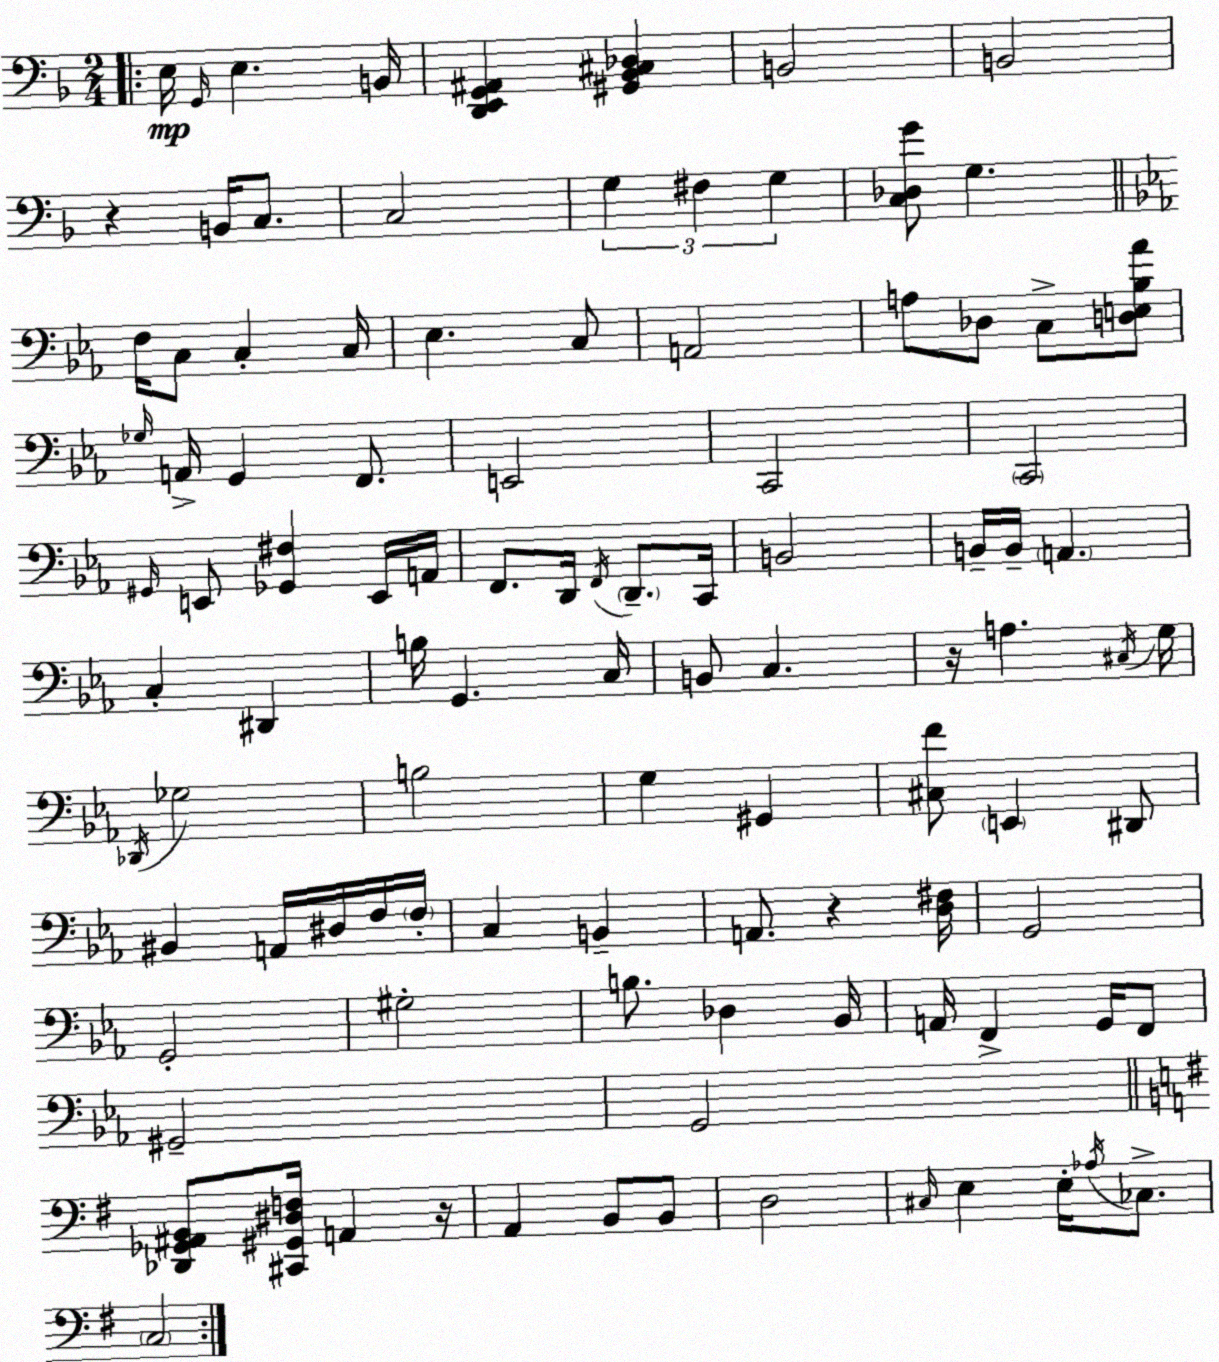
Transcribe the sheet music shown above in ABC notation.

X:1
T:
M:2/4
L:1/8
K:Dm clef=bass
|: !mp!E,/2 {G,,/2} E,3 =B,,/2 | [D,,E,,G,,^A,,]2 [^G,,B,,^C,_D,]2 | =B,,4 | =B,,4 |
z2 =B,,/2 C,3/2 | C,4 | (3G,2 ^F,2 G,2 | [C,_D,G] G,3 ||
K:Cm clef=bass
F,/2 C, .C,2 C,/2 | E,3 C, | =A,,4 | =A, _D, !accent!C, [=D,=E,B,_A] |
{_G,/2} !accent!=A,,/2 =G,,2 F,,3/2 | =E,,4 | C,,4 | C,,4 |
{^G,,/2} =E,, [_G,,^F,]2 =E,,/2 =A,,/2 | F,,3/2 D,,/2 {/F,,/2} !tenuto!D,,3/2 C,,/2 | =B,,4 | !tenuto!=B,,/2 !tenuto!=B,,/2 =A,,3 |
.C,2 ^D,,2 | =B,/2 G,,3 C,/2 | =B,, C,3 | z/2 =A,3 {/^C,/2} G,/2 |
{/_D,,/2} _G,4 | =B,4 | G,2 ^G,,2 | [^C,F] =E,,2 ^D,, |
^B,,2 =A,,/2 ^D,/2 F,/2 .F,/2 | C,2 !tenuto!=B,,2 | =A,,3/2 z2 [D,^F,]/2 | G,,4 |
.G,,4 | .^G,4 | =B,3/2 _D,2 _B,,/2 | =A,,/2 !accent!F,,2 G,,/2 F,, |
!tenuto!^G,,4 | G,,4 ||
K:Em clef=bass
[_D,,_G,,^A,,B,,] [^C,,^G,,^D,=F,]/2 =A,,2 z/2 | A,,2 B,, B,, | D,4 | {^C,/2} E,2 .E,/2 {/_A,/2} !accent!_C,3/2 |
C,4 :|